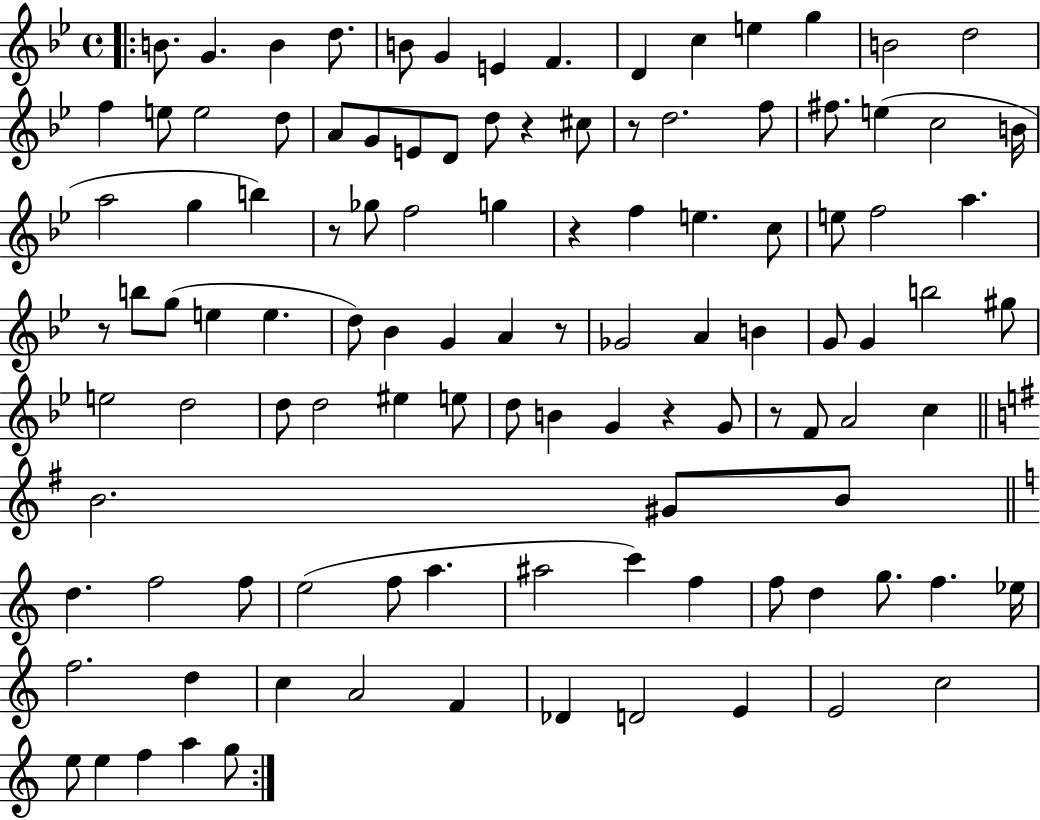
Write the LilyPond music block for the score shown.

{
  \clef treble
  \time 4/4
  \defaultTimeSignature
  \key bes \major
  \repeat volta 2 { \bar ".|:" b'8. g'4. b'4 d''8. | b'8 g'4 e'4 f'4. | d'4 c''4 e''4 g''4 | b'2 d''2 | \break f''4 e''8 e''2 d''8 | a'8 g'8 e'8 d'8 d''8 r4 cis''8 | r8 d''2. f''8 | fis''8. e''4( c''2 b'16 | \break a''2 g''4 b''4) | r8 ges''8 f''2 g''4 | r4 f''4 e''4. c''8 | e''8 f''2 a''4. | \break r8 b''8 g''8( e''4 e''4. | d''8) bes'4 g'4 a'4 r8 | ges'2 a'4 b'4 | g'8 g'4 b''2 gis''8 | \break e''2 d''2 | d''8 d''2 eis''4 e''8 | d''8 b'4 g'4 r4 g'8 | r8 f'8 a'2 c''4 | \break \bar "||" \break \key e \minor b'2. gis'8 b'8 | \bar "||" \break \key a \minor d''4. f''2 f''8 | e''2( f''8 a''4. | ais''2 c'''4) f''4 | f''8 d''4 g''8. f''4. ees''16 | \break f''2. d''4 | c''4 a'2 f'4 | des'4 d'2 e'4 | e'2 c''2 | \break e''8 e''4 f''4 a''4 g''8 | }
}